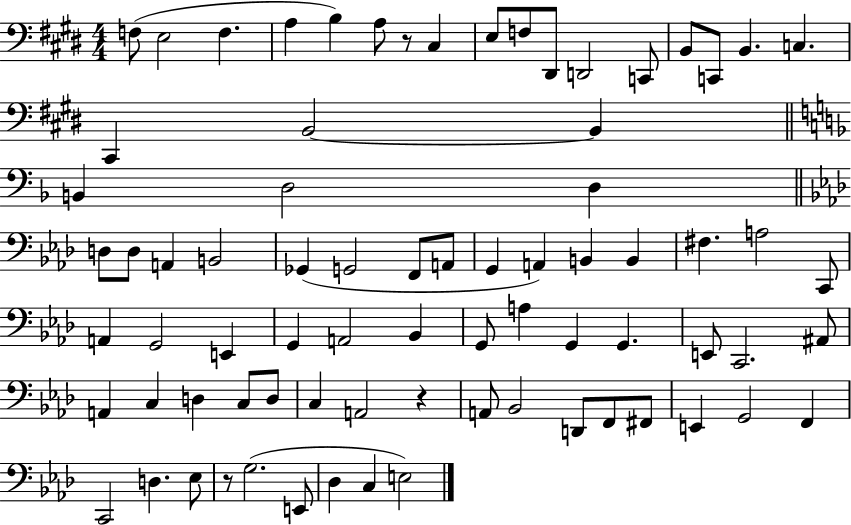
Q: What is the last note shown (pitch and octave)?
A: E3